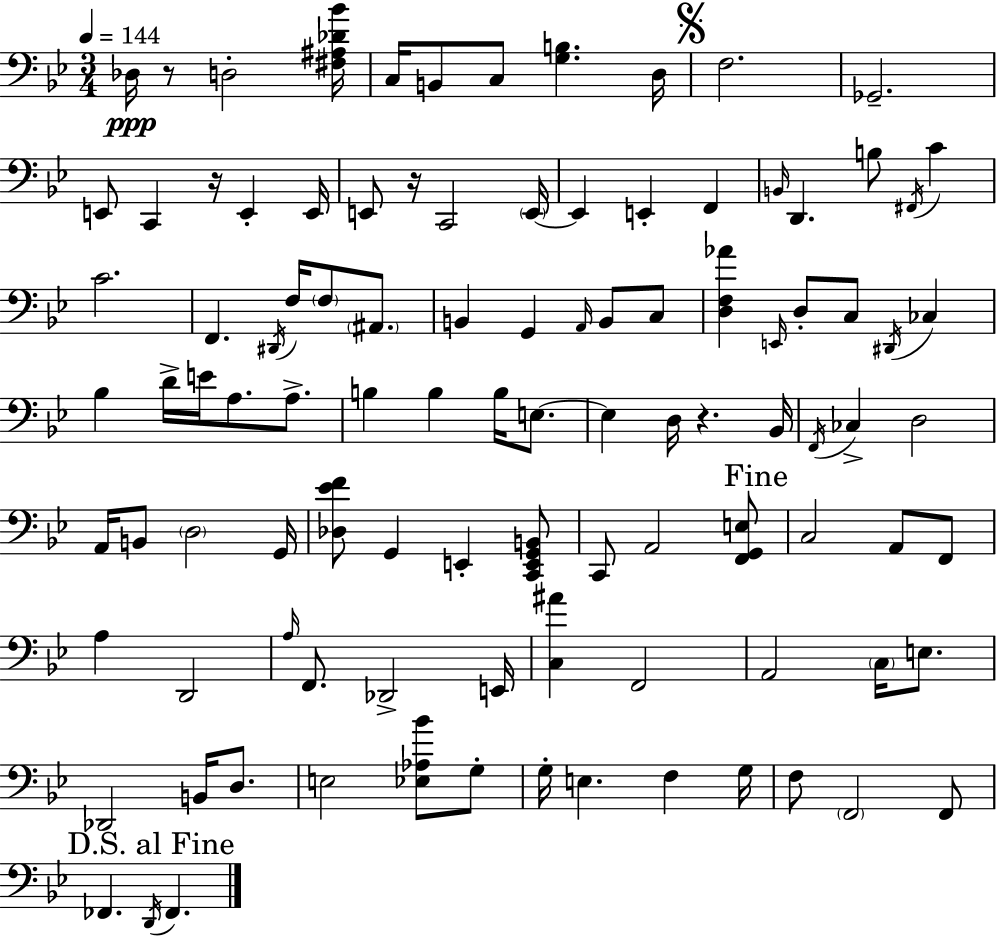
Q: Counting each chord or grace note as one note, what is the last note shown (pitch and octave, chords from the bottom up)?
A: Fb2